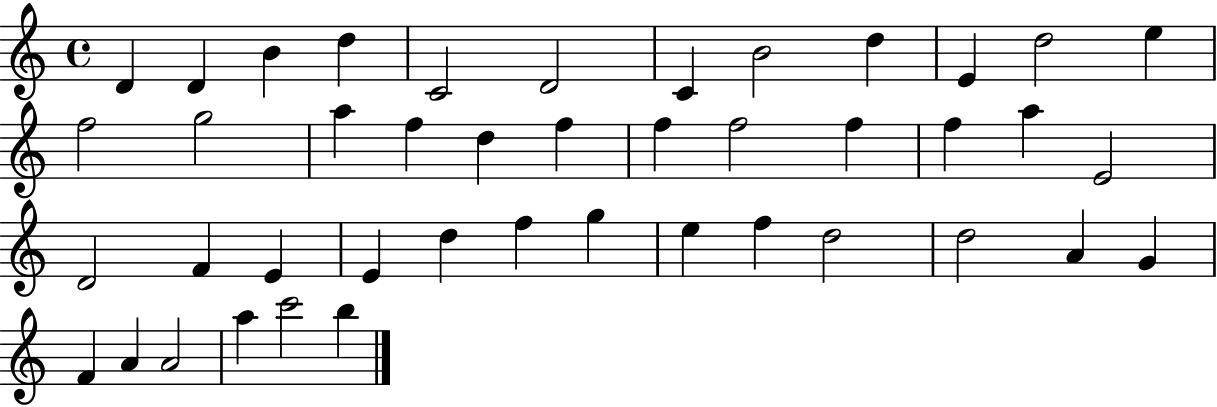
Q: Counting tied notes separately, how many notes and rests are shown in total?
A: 43